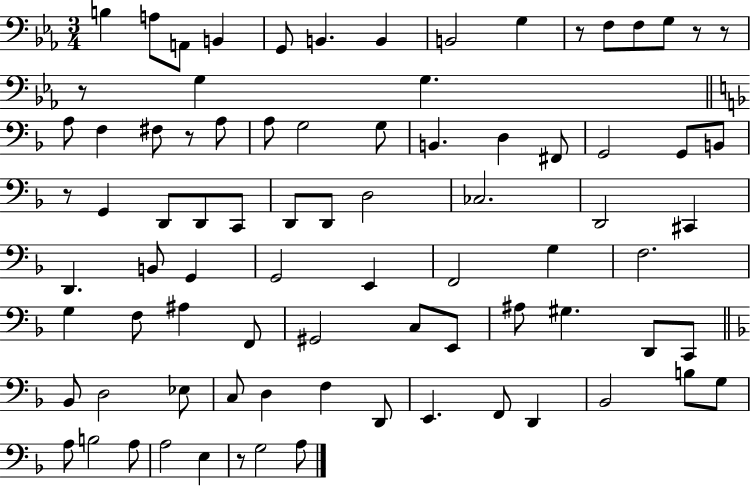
X:1
T:
M:3/4
L:1/8
K:Eb clef=bass
=B,2 =A, =A,, =B,,2 | G,, =B,,3 =B,,2 | =B,,4 G,2 | z F, F, G, z z |
z G,2 G,3 ||
K:Dm clef=bass
A, F,2 ^F, z A, | A, G,4 G, | =B,,3 D,2 ^F,, | G,,4 G,, =B,, |
z G,,2 D,, D,, C,, | D,, D,, D,4 | _C,6 | D,,4 ^C,,2 |
D,,3 =B,, G,,2 | G,,4 E,,2 | F,,4 G,2 | F,6 |
G,2 F, ^A,2 F,, | ^G,,4 C, E,, | ^A, ^G,3 D,, C,, ||
K:Dm clef=bass
B,, D,4 _E, | C, D,2 F,2 D,, | E,,3 F,, D,,2 | B,,4 =B, G, |
A, =B,4 A, | A,4 E,2 | z G,4 A, |]